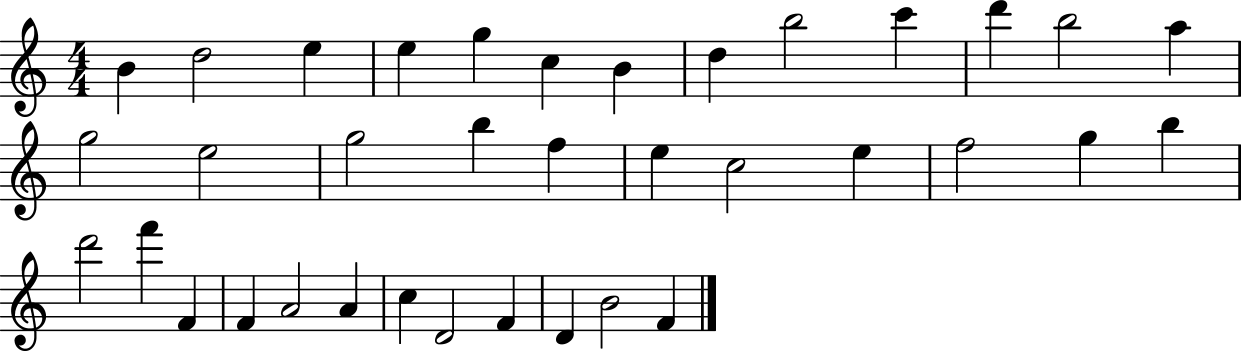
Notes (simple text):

B4/q D5/h E5/q E5/q G5/q C5/q B4/q D5/q B5/h C6/q D6/q B5/h A5/q G5/h E5/h G5/h B5/q F5/q E5/q C5/h E5/q F5/h G5/q B5/q D6/h F6/q F4/q F4/q A4/h A4/q C5/q D4/h F4/q D4/q B4/h F4/q